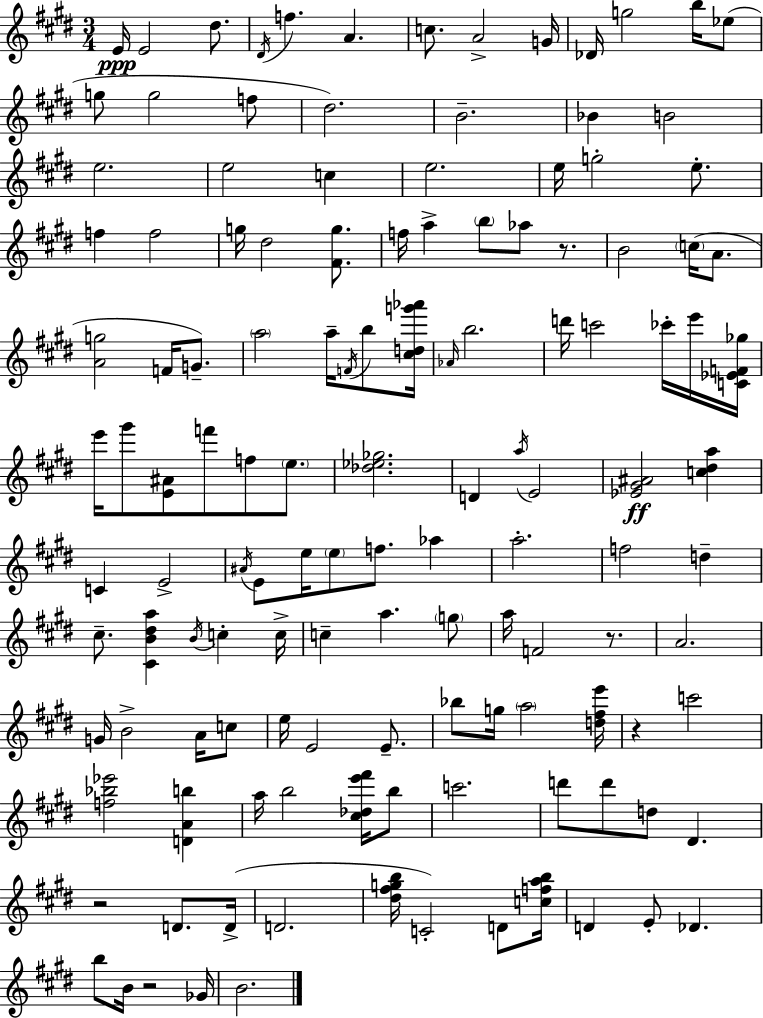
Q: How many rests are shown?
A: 5